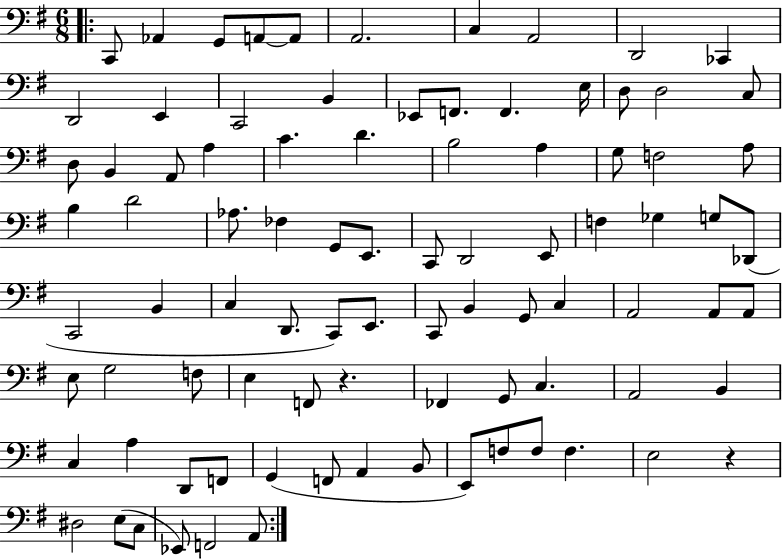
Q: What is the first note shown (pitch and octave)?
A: C2